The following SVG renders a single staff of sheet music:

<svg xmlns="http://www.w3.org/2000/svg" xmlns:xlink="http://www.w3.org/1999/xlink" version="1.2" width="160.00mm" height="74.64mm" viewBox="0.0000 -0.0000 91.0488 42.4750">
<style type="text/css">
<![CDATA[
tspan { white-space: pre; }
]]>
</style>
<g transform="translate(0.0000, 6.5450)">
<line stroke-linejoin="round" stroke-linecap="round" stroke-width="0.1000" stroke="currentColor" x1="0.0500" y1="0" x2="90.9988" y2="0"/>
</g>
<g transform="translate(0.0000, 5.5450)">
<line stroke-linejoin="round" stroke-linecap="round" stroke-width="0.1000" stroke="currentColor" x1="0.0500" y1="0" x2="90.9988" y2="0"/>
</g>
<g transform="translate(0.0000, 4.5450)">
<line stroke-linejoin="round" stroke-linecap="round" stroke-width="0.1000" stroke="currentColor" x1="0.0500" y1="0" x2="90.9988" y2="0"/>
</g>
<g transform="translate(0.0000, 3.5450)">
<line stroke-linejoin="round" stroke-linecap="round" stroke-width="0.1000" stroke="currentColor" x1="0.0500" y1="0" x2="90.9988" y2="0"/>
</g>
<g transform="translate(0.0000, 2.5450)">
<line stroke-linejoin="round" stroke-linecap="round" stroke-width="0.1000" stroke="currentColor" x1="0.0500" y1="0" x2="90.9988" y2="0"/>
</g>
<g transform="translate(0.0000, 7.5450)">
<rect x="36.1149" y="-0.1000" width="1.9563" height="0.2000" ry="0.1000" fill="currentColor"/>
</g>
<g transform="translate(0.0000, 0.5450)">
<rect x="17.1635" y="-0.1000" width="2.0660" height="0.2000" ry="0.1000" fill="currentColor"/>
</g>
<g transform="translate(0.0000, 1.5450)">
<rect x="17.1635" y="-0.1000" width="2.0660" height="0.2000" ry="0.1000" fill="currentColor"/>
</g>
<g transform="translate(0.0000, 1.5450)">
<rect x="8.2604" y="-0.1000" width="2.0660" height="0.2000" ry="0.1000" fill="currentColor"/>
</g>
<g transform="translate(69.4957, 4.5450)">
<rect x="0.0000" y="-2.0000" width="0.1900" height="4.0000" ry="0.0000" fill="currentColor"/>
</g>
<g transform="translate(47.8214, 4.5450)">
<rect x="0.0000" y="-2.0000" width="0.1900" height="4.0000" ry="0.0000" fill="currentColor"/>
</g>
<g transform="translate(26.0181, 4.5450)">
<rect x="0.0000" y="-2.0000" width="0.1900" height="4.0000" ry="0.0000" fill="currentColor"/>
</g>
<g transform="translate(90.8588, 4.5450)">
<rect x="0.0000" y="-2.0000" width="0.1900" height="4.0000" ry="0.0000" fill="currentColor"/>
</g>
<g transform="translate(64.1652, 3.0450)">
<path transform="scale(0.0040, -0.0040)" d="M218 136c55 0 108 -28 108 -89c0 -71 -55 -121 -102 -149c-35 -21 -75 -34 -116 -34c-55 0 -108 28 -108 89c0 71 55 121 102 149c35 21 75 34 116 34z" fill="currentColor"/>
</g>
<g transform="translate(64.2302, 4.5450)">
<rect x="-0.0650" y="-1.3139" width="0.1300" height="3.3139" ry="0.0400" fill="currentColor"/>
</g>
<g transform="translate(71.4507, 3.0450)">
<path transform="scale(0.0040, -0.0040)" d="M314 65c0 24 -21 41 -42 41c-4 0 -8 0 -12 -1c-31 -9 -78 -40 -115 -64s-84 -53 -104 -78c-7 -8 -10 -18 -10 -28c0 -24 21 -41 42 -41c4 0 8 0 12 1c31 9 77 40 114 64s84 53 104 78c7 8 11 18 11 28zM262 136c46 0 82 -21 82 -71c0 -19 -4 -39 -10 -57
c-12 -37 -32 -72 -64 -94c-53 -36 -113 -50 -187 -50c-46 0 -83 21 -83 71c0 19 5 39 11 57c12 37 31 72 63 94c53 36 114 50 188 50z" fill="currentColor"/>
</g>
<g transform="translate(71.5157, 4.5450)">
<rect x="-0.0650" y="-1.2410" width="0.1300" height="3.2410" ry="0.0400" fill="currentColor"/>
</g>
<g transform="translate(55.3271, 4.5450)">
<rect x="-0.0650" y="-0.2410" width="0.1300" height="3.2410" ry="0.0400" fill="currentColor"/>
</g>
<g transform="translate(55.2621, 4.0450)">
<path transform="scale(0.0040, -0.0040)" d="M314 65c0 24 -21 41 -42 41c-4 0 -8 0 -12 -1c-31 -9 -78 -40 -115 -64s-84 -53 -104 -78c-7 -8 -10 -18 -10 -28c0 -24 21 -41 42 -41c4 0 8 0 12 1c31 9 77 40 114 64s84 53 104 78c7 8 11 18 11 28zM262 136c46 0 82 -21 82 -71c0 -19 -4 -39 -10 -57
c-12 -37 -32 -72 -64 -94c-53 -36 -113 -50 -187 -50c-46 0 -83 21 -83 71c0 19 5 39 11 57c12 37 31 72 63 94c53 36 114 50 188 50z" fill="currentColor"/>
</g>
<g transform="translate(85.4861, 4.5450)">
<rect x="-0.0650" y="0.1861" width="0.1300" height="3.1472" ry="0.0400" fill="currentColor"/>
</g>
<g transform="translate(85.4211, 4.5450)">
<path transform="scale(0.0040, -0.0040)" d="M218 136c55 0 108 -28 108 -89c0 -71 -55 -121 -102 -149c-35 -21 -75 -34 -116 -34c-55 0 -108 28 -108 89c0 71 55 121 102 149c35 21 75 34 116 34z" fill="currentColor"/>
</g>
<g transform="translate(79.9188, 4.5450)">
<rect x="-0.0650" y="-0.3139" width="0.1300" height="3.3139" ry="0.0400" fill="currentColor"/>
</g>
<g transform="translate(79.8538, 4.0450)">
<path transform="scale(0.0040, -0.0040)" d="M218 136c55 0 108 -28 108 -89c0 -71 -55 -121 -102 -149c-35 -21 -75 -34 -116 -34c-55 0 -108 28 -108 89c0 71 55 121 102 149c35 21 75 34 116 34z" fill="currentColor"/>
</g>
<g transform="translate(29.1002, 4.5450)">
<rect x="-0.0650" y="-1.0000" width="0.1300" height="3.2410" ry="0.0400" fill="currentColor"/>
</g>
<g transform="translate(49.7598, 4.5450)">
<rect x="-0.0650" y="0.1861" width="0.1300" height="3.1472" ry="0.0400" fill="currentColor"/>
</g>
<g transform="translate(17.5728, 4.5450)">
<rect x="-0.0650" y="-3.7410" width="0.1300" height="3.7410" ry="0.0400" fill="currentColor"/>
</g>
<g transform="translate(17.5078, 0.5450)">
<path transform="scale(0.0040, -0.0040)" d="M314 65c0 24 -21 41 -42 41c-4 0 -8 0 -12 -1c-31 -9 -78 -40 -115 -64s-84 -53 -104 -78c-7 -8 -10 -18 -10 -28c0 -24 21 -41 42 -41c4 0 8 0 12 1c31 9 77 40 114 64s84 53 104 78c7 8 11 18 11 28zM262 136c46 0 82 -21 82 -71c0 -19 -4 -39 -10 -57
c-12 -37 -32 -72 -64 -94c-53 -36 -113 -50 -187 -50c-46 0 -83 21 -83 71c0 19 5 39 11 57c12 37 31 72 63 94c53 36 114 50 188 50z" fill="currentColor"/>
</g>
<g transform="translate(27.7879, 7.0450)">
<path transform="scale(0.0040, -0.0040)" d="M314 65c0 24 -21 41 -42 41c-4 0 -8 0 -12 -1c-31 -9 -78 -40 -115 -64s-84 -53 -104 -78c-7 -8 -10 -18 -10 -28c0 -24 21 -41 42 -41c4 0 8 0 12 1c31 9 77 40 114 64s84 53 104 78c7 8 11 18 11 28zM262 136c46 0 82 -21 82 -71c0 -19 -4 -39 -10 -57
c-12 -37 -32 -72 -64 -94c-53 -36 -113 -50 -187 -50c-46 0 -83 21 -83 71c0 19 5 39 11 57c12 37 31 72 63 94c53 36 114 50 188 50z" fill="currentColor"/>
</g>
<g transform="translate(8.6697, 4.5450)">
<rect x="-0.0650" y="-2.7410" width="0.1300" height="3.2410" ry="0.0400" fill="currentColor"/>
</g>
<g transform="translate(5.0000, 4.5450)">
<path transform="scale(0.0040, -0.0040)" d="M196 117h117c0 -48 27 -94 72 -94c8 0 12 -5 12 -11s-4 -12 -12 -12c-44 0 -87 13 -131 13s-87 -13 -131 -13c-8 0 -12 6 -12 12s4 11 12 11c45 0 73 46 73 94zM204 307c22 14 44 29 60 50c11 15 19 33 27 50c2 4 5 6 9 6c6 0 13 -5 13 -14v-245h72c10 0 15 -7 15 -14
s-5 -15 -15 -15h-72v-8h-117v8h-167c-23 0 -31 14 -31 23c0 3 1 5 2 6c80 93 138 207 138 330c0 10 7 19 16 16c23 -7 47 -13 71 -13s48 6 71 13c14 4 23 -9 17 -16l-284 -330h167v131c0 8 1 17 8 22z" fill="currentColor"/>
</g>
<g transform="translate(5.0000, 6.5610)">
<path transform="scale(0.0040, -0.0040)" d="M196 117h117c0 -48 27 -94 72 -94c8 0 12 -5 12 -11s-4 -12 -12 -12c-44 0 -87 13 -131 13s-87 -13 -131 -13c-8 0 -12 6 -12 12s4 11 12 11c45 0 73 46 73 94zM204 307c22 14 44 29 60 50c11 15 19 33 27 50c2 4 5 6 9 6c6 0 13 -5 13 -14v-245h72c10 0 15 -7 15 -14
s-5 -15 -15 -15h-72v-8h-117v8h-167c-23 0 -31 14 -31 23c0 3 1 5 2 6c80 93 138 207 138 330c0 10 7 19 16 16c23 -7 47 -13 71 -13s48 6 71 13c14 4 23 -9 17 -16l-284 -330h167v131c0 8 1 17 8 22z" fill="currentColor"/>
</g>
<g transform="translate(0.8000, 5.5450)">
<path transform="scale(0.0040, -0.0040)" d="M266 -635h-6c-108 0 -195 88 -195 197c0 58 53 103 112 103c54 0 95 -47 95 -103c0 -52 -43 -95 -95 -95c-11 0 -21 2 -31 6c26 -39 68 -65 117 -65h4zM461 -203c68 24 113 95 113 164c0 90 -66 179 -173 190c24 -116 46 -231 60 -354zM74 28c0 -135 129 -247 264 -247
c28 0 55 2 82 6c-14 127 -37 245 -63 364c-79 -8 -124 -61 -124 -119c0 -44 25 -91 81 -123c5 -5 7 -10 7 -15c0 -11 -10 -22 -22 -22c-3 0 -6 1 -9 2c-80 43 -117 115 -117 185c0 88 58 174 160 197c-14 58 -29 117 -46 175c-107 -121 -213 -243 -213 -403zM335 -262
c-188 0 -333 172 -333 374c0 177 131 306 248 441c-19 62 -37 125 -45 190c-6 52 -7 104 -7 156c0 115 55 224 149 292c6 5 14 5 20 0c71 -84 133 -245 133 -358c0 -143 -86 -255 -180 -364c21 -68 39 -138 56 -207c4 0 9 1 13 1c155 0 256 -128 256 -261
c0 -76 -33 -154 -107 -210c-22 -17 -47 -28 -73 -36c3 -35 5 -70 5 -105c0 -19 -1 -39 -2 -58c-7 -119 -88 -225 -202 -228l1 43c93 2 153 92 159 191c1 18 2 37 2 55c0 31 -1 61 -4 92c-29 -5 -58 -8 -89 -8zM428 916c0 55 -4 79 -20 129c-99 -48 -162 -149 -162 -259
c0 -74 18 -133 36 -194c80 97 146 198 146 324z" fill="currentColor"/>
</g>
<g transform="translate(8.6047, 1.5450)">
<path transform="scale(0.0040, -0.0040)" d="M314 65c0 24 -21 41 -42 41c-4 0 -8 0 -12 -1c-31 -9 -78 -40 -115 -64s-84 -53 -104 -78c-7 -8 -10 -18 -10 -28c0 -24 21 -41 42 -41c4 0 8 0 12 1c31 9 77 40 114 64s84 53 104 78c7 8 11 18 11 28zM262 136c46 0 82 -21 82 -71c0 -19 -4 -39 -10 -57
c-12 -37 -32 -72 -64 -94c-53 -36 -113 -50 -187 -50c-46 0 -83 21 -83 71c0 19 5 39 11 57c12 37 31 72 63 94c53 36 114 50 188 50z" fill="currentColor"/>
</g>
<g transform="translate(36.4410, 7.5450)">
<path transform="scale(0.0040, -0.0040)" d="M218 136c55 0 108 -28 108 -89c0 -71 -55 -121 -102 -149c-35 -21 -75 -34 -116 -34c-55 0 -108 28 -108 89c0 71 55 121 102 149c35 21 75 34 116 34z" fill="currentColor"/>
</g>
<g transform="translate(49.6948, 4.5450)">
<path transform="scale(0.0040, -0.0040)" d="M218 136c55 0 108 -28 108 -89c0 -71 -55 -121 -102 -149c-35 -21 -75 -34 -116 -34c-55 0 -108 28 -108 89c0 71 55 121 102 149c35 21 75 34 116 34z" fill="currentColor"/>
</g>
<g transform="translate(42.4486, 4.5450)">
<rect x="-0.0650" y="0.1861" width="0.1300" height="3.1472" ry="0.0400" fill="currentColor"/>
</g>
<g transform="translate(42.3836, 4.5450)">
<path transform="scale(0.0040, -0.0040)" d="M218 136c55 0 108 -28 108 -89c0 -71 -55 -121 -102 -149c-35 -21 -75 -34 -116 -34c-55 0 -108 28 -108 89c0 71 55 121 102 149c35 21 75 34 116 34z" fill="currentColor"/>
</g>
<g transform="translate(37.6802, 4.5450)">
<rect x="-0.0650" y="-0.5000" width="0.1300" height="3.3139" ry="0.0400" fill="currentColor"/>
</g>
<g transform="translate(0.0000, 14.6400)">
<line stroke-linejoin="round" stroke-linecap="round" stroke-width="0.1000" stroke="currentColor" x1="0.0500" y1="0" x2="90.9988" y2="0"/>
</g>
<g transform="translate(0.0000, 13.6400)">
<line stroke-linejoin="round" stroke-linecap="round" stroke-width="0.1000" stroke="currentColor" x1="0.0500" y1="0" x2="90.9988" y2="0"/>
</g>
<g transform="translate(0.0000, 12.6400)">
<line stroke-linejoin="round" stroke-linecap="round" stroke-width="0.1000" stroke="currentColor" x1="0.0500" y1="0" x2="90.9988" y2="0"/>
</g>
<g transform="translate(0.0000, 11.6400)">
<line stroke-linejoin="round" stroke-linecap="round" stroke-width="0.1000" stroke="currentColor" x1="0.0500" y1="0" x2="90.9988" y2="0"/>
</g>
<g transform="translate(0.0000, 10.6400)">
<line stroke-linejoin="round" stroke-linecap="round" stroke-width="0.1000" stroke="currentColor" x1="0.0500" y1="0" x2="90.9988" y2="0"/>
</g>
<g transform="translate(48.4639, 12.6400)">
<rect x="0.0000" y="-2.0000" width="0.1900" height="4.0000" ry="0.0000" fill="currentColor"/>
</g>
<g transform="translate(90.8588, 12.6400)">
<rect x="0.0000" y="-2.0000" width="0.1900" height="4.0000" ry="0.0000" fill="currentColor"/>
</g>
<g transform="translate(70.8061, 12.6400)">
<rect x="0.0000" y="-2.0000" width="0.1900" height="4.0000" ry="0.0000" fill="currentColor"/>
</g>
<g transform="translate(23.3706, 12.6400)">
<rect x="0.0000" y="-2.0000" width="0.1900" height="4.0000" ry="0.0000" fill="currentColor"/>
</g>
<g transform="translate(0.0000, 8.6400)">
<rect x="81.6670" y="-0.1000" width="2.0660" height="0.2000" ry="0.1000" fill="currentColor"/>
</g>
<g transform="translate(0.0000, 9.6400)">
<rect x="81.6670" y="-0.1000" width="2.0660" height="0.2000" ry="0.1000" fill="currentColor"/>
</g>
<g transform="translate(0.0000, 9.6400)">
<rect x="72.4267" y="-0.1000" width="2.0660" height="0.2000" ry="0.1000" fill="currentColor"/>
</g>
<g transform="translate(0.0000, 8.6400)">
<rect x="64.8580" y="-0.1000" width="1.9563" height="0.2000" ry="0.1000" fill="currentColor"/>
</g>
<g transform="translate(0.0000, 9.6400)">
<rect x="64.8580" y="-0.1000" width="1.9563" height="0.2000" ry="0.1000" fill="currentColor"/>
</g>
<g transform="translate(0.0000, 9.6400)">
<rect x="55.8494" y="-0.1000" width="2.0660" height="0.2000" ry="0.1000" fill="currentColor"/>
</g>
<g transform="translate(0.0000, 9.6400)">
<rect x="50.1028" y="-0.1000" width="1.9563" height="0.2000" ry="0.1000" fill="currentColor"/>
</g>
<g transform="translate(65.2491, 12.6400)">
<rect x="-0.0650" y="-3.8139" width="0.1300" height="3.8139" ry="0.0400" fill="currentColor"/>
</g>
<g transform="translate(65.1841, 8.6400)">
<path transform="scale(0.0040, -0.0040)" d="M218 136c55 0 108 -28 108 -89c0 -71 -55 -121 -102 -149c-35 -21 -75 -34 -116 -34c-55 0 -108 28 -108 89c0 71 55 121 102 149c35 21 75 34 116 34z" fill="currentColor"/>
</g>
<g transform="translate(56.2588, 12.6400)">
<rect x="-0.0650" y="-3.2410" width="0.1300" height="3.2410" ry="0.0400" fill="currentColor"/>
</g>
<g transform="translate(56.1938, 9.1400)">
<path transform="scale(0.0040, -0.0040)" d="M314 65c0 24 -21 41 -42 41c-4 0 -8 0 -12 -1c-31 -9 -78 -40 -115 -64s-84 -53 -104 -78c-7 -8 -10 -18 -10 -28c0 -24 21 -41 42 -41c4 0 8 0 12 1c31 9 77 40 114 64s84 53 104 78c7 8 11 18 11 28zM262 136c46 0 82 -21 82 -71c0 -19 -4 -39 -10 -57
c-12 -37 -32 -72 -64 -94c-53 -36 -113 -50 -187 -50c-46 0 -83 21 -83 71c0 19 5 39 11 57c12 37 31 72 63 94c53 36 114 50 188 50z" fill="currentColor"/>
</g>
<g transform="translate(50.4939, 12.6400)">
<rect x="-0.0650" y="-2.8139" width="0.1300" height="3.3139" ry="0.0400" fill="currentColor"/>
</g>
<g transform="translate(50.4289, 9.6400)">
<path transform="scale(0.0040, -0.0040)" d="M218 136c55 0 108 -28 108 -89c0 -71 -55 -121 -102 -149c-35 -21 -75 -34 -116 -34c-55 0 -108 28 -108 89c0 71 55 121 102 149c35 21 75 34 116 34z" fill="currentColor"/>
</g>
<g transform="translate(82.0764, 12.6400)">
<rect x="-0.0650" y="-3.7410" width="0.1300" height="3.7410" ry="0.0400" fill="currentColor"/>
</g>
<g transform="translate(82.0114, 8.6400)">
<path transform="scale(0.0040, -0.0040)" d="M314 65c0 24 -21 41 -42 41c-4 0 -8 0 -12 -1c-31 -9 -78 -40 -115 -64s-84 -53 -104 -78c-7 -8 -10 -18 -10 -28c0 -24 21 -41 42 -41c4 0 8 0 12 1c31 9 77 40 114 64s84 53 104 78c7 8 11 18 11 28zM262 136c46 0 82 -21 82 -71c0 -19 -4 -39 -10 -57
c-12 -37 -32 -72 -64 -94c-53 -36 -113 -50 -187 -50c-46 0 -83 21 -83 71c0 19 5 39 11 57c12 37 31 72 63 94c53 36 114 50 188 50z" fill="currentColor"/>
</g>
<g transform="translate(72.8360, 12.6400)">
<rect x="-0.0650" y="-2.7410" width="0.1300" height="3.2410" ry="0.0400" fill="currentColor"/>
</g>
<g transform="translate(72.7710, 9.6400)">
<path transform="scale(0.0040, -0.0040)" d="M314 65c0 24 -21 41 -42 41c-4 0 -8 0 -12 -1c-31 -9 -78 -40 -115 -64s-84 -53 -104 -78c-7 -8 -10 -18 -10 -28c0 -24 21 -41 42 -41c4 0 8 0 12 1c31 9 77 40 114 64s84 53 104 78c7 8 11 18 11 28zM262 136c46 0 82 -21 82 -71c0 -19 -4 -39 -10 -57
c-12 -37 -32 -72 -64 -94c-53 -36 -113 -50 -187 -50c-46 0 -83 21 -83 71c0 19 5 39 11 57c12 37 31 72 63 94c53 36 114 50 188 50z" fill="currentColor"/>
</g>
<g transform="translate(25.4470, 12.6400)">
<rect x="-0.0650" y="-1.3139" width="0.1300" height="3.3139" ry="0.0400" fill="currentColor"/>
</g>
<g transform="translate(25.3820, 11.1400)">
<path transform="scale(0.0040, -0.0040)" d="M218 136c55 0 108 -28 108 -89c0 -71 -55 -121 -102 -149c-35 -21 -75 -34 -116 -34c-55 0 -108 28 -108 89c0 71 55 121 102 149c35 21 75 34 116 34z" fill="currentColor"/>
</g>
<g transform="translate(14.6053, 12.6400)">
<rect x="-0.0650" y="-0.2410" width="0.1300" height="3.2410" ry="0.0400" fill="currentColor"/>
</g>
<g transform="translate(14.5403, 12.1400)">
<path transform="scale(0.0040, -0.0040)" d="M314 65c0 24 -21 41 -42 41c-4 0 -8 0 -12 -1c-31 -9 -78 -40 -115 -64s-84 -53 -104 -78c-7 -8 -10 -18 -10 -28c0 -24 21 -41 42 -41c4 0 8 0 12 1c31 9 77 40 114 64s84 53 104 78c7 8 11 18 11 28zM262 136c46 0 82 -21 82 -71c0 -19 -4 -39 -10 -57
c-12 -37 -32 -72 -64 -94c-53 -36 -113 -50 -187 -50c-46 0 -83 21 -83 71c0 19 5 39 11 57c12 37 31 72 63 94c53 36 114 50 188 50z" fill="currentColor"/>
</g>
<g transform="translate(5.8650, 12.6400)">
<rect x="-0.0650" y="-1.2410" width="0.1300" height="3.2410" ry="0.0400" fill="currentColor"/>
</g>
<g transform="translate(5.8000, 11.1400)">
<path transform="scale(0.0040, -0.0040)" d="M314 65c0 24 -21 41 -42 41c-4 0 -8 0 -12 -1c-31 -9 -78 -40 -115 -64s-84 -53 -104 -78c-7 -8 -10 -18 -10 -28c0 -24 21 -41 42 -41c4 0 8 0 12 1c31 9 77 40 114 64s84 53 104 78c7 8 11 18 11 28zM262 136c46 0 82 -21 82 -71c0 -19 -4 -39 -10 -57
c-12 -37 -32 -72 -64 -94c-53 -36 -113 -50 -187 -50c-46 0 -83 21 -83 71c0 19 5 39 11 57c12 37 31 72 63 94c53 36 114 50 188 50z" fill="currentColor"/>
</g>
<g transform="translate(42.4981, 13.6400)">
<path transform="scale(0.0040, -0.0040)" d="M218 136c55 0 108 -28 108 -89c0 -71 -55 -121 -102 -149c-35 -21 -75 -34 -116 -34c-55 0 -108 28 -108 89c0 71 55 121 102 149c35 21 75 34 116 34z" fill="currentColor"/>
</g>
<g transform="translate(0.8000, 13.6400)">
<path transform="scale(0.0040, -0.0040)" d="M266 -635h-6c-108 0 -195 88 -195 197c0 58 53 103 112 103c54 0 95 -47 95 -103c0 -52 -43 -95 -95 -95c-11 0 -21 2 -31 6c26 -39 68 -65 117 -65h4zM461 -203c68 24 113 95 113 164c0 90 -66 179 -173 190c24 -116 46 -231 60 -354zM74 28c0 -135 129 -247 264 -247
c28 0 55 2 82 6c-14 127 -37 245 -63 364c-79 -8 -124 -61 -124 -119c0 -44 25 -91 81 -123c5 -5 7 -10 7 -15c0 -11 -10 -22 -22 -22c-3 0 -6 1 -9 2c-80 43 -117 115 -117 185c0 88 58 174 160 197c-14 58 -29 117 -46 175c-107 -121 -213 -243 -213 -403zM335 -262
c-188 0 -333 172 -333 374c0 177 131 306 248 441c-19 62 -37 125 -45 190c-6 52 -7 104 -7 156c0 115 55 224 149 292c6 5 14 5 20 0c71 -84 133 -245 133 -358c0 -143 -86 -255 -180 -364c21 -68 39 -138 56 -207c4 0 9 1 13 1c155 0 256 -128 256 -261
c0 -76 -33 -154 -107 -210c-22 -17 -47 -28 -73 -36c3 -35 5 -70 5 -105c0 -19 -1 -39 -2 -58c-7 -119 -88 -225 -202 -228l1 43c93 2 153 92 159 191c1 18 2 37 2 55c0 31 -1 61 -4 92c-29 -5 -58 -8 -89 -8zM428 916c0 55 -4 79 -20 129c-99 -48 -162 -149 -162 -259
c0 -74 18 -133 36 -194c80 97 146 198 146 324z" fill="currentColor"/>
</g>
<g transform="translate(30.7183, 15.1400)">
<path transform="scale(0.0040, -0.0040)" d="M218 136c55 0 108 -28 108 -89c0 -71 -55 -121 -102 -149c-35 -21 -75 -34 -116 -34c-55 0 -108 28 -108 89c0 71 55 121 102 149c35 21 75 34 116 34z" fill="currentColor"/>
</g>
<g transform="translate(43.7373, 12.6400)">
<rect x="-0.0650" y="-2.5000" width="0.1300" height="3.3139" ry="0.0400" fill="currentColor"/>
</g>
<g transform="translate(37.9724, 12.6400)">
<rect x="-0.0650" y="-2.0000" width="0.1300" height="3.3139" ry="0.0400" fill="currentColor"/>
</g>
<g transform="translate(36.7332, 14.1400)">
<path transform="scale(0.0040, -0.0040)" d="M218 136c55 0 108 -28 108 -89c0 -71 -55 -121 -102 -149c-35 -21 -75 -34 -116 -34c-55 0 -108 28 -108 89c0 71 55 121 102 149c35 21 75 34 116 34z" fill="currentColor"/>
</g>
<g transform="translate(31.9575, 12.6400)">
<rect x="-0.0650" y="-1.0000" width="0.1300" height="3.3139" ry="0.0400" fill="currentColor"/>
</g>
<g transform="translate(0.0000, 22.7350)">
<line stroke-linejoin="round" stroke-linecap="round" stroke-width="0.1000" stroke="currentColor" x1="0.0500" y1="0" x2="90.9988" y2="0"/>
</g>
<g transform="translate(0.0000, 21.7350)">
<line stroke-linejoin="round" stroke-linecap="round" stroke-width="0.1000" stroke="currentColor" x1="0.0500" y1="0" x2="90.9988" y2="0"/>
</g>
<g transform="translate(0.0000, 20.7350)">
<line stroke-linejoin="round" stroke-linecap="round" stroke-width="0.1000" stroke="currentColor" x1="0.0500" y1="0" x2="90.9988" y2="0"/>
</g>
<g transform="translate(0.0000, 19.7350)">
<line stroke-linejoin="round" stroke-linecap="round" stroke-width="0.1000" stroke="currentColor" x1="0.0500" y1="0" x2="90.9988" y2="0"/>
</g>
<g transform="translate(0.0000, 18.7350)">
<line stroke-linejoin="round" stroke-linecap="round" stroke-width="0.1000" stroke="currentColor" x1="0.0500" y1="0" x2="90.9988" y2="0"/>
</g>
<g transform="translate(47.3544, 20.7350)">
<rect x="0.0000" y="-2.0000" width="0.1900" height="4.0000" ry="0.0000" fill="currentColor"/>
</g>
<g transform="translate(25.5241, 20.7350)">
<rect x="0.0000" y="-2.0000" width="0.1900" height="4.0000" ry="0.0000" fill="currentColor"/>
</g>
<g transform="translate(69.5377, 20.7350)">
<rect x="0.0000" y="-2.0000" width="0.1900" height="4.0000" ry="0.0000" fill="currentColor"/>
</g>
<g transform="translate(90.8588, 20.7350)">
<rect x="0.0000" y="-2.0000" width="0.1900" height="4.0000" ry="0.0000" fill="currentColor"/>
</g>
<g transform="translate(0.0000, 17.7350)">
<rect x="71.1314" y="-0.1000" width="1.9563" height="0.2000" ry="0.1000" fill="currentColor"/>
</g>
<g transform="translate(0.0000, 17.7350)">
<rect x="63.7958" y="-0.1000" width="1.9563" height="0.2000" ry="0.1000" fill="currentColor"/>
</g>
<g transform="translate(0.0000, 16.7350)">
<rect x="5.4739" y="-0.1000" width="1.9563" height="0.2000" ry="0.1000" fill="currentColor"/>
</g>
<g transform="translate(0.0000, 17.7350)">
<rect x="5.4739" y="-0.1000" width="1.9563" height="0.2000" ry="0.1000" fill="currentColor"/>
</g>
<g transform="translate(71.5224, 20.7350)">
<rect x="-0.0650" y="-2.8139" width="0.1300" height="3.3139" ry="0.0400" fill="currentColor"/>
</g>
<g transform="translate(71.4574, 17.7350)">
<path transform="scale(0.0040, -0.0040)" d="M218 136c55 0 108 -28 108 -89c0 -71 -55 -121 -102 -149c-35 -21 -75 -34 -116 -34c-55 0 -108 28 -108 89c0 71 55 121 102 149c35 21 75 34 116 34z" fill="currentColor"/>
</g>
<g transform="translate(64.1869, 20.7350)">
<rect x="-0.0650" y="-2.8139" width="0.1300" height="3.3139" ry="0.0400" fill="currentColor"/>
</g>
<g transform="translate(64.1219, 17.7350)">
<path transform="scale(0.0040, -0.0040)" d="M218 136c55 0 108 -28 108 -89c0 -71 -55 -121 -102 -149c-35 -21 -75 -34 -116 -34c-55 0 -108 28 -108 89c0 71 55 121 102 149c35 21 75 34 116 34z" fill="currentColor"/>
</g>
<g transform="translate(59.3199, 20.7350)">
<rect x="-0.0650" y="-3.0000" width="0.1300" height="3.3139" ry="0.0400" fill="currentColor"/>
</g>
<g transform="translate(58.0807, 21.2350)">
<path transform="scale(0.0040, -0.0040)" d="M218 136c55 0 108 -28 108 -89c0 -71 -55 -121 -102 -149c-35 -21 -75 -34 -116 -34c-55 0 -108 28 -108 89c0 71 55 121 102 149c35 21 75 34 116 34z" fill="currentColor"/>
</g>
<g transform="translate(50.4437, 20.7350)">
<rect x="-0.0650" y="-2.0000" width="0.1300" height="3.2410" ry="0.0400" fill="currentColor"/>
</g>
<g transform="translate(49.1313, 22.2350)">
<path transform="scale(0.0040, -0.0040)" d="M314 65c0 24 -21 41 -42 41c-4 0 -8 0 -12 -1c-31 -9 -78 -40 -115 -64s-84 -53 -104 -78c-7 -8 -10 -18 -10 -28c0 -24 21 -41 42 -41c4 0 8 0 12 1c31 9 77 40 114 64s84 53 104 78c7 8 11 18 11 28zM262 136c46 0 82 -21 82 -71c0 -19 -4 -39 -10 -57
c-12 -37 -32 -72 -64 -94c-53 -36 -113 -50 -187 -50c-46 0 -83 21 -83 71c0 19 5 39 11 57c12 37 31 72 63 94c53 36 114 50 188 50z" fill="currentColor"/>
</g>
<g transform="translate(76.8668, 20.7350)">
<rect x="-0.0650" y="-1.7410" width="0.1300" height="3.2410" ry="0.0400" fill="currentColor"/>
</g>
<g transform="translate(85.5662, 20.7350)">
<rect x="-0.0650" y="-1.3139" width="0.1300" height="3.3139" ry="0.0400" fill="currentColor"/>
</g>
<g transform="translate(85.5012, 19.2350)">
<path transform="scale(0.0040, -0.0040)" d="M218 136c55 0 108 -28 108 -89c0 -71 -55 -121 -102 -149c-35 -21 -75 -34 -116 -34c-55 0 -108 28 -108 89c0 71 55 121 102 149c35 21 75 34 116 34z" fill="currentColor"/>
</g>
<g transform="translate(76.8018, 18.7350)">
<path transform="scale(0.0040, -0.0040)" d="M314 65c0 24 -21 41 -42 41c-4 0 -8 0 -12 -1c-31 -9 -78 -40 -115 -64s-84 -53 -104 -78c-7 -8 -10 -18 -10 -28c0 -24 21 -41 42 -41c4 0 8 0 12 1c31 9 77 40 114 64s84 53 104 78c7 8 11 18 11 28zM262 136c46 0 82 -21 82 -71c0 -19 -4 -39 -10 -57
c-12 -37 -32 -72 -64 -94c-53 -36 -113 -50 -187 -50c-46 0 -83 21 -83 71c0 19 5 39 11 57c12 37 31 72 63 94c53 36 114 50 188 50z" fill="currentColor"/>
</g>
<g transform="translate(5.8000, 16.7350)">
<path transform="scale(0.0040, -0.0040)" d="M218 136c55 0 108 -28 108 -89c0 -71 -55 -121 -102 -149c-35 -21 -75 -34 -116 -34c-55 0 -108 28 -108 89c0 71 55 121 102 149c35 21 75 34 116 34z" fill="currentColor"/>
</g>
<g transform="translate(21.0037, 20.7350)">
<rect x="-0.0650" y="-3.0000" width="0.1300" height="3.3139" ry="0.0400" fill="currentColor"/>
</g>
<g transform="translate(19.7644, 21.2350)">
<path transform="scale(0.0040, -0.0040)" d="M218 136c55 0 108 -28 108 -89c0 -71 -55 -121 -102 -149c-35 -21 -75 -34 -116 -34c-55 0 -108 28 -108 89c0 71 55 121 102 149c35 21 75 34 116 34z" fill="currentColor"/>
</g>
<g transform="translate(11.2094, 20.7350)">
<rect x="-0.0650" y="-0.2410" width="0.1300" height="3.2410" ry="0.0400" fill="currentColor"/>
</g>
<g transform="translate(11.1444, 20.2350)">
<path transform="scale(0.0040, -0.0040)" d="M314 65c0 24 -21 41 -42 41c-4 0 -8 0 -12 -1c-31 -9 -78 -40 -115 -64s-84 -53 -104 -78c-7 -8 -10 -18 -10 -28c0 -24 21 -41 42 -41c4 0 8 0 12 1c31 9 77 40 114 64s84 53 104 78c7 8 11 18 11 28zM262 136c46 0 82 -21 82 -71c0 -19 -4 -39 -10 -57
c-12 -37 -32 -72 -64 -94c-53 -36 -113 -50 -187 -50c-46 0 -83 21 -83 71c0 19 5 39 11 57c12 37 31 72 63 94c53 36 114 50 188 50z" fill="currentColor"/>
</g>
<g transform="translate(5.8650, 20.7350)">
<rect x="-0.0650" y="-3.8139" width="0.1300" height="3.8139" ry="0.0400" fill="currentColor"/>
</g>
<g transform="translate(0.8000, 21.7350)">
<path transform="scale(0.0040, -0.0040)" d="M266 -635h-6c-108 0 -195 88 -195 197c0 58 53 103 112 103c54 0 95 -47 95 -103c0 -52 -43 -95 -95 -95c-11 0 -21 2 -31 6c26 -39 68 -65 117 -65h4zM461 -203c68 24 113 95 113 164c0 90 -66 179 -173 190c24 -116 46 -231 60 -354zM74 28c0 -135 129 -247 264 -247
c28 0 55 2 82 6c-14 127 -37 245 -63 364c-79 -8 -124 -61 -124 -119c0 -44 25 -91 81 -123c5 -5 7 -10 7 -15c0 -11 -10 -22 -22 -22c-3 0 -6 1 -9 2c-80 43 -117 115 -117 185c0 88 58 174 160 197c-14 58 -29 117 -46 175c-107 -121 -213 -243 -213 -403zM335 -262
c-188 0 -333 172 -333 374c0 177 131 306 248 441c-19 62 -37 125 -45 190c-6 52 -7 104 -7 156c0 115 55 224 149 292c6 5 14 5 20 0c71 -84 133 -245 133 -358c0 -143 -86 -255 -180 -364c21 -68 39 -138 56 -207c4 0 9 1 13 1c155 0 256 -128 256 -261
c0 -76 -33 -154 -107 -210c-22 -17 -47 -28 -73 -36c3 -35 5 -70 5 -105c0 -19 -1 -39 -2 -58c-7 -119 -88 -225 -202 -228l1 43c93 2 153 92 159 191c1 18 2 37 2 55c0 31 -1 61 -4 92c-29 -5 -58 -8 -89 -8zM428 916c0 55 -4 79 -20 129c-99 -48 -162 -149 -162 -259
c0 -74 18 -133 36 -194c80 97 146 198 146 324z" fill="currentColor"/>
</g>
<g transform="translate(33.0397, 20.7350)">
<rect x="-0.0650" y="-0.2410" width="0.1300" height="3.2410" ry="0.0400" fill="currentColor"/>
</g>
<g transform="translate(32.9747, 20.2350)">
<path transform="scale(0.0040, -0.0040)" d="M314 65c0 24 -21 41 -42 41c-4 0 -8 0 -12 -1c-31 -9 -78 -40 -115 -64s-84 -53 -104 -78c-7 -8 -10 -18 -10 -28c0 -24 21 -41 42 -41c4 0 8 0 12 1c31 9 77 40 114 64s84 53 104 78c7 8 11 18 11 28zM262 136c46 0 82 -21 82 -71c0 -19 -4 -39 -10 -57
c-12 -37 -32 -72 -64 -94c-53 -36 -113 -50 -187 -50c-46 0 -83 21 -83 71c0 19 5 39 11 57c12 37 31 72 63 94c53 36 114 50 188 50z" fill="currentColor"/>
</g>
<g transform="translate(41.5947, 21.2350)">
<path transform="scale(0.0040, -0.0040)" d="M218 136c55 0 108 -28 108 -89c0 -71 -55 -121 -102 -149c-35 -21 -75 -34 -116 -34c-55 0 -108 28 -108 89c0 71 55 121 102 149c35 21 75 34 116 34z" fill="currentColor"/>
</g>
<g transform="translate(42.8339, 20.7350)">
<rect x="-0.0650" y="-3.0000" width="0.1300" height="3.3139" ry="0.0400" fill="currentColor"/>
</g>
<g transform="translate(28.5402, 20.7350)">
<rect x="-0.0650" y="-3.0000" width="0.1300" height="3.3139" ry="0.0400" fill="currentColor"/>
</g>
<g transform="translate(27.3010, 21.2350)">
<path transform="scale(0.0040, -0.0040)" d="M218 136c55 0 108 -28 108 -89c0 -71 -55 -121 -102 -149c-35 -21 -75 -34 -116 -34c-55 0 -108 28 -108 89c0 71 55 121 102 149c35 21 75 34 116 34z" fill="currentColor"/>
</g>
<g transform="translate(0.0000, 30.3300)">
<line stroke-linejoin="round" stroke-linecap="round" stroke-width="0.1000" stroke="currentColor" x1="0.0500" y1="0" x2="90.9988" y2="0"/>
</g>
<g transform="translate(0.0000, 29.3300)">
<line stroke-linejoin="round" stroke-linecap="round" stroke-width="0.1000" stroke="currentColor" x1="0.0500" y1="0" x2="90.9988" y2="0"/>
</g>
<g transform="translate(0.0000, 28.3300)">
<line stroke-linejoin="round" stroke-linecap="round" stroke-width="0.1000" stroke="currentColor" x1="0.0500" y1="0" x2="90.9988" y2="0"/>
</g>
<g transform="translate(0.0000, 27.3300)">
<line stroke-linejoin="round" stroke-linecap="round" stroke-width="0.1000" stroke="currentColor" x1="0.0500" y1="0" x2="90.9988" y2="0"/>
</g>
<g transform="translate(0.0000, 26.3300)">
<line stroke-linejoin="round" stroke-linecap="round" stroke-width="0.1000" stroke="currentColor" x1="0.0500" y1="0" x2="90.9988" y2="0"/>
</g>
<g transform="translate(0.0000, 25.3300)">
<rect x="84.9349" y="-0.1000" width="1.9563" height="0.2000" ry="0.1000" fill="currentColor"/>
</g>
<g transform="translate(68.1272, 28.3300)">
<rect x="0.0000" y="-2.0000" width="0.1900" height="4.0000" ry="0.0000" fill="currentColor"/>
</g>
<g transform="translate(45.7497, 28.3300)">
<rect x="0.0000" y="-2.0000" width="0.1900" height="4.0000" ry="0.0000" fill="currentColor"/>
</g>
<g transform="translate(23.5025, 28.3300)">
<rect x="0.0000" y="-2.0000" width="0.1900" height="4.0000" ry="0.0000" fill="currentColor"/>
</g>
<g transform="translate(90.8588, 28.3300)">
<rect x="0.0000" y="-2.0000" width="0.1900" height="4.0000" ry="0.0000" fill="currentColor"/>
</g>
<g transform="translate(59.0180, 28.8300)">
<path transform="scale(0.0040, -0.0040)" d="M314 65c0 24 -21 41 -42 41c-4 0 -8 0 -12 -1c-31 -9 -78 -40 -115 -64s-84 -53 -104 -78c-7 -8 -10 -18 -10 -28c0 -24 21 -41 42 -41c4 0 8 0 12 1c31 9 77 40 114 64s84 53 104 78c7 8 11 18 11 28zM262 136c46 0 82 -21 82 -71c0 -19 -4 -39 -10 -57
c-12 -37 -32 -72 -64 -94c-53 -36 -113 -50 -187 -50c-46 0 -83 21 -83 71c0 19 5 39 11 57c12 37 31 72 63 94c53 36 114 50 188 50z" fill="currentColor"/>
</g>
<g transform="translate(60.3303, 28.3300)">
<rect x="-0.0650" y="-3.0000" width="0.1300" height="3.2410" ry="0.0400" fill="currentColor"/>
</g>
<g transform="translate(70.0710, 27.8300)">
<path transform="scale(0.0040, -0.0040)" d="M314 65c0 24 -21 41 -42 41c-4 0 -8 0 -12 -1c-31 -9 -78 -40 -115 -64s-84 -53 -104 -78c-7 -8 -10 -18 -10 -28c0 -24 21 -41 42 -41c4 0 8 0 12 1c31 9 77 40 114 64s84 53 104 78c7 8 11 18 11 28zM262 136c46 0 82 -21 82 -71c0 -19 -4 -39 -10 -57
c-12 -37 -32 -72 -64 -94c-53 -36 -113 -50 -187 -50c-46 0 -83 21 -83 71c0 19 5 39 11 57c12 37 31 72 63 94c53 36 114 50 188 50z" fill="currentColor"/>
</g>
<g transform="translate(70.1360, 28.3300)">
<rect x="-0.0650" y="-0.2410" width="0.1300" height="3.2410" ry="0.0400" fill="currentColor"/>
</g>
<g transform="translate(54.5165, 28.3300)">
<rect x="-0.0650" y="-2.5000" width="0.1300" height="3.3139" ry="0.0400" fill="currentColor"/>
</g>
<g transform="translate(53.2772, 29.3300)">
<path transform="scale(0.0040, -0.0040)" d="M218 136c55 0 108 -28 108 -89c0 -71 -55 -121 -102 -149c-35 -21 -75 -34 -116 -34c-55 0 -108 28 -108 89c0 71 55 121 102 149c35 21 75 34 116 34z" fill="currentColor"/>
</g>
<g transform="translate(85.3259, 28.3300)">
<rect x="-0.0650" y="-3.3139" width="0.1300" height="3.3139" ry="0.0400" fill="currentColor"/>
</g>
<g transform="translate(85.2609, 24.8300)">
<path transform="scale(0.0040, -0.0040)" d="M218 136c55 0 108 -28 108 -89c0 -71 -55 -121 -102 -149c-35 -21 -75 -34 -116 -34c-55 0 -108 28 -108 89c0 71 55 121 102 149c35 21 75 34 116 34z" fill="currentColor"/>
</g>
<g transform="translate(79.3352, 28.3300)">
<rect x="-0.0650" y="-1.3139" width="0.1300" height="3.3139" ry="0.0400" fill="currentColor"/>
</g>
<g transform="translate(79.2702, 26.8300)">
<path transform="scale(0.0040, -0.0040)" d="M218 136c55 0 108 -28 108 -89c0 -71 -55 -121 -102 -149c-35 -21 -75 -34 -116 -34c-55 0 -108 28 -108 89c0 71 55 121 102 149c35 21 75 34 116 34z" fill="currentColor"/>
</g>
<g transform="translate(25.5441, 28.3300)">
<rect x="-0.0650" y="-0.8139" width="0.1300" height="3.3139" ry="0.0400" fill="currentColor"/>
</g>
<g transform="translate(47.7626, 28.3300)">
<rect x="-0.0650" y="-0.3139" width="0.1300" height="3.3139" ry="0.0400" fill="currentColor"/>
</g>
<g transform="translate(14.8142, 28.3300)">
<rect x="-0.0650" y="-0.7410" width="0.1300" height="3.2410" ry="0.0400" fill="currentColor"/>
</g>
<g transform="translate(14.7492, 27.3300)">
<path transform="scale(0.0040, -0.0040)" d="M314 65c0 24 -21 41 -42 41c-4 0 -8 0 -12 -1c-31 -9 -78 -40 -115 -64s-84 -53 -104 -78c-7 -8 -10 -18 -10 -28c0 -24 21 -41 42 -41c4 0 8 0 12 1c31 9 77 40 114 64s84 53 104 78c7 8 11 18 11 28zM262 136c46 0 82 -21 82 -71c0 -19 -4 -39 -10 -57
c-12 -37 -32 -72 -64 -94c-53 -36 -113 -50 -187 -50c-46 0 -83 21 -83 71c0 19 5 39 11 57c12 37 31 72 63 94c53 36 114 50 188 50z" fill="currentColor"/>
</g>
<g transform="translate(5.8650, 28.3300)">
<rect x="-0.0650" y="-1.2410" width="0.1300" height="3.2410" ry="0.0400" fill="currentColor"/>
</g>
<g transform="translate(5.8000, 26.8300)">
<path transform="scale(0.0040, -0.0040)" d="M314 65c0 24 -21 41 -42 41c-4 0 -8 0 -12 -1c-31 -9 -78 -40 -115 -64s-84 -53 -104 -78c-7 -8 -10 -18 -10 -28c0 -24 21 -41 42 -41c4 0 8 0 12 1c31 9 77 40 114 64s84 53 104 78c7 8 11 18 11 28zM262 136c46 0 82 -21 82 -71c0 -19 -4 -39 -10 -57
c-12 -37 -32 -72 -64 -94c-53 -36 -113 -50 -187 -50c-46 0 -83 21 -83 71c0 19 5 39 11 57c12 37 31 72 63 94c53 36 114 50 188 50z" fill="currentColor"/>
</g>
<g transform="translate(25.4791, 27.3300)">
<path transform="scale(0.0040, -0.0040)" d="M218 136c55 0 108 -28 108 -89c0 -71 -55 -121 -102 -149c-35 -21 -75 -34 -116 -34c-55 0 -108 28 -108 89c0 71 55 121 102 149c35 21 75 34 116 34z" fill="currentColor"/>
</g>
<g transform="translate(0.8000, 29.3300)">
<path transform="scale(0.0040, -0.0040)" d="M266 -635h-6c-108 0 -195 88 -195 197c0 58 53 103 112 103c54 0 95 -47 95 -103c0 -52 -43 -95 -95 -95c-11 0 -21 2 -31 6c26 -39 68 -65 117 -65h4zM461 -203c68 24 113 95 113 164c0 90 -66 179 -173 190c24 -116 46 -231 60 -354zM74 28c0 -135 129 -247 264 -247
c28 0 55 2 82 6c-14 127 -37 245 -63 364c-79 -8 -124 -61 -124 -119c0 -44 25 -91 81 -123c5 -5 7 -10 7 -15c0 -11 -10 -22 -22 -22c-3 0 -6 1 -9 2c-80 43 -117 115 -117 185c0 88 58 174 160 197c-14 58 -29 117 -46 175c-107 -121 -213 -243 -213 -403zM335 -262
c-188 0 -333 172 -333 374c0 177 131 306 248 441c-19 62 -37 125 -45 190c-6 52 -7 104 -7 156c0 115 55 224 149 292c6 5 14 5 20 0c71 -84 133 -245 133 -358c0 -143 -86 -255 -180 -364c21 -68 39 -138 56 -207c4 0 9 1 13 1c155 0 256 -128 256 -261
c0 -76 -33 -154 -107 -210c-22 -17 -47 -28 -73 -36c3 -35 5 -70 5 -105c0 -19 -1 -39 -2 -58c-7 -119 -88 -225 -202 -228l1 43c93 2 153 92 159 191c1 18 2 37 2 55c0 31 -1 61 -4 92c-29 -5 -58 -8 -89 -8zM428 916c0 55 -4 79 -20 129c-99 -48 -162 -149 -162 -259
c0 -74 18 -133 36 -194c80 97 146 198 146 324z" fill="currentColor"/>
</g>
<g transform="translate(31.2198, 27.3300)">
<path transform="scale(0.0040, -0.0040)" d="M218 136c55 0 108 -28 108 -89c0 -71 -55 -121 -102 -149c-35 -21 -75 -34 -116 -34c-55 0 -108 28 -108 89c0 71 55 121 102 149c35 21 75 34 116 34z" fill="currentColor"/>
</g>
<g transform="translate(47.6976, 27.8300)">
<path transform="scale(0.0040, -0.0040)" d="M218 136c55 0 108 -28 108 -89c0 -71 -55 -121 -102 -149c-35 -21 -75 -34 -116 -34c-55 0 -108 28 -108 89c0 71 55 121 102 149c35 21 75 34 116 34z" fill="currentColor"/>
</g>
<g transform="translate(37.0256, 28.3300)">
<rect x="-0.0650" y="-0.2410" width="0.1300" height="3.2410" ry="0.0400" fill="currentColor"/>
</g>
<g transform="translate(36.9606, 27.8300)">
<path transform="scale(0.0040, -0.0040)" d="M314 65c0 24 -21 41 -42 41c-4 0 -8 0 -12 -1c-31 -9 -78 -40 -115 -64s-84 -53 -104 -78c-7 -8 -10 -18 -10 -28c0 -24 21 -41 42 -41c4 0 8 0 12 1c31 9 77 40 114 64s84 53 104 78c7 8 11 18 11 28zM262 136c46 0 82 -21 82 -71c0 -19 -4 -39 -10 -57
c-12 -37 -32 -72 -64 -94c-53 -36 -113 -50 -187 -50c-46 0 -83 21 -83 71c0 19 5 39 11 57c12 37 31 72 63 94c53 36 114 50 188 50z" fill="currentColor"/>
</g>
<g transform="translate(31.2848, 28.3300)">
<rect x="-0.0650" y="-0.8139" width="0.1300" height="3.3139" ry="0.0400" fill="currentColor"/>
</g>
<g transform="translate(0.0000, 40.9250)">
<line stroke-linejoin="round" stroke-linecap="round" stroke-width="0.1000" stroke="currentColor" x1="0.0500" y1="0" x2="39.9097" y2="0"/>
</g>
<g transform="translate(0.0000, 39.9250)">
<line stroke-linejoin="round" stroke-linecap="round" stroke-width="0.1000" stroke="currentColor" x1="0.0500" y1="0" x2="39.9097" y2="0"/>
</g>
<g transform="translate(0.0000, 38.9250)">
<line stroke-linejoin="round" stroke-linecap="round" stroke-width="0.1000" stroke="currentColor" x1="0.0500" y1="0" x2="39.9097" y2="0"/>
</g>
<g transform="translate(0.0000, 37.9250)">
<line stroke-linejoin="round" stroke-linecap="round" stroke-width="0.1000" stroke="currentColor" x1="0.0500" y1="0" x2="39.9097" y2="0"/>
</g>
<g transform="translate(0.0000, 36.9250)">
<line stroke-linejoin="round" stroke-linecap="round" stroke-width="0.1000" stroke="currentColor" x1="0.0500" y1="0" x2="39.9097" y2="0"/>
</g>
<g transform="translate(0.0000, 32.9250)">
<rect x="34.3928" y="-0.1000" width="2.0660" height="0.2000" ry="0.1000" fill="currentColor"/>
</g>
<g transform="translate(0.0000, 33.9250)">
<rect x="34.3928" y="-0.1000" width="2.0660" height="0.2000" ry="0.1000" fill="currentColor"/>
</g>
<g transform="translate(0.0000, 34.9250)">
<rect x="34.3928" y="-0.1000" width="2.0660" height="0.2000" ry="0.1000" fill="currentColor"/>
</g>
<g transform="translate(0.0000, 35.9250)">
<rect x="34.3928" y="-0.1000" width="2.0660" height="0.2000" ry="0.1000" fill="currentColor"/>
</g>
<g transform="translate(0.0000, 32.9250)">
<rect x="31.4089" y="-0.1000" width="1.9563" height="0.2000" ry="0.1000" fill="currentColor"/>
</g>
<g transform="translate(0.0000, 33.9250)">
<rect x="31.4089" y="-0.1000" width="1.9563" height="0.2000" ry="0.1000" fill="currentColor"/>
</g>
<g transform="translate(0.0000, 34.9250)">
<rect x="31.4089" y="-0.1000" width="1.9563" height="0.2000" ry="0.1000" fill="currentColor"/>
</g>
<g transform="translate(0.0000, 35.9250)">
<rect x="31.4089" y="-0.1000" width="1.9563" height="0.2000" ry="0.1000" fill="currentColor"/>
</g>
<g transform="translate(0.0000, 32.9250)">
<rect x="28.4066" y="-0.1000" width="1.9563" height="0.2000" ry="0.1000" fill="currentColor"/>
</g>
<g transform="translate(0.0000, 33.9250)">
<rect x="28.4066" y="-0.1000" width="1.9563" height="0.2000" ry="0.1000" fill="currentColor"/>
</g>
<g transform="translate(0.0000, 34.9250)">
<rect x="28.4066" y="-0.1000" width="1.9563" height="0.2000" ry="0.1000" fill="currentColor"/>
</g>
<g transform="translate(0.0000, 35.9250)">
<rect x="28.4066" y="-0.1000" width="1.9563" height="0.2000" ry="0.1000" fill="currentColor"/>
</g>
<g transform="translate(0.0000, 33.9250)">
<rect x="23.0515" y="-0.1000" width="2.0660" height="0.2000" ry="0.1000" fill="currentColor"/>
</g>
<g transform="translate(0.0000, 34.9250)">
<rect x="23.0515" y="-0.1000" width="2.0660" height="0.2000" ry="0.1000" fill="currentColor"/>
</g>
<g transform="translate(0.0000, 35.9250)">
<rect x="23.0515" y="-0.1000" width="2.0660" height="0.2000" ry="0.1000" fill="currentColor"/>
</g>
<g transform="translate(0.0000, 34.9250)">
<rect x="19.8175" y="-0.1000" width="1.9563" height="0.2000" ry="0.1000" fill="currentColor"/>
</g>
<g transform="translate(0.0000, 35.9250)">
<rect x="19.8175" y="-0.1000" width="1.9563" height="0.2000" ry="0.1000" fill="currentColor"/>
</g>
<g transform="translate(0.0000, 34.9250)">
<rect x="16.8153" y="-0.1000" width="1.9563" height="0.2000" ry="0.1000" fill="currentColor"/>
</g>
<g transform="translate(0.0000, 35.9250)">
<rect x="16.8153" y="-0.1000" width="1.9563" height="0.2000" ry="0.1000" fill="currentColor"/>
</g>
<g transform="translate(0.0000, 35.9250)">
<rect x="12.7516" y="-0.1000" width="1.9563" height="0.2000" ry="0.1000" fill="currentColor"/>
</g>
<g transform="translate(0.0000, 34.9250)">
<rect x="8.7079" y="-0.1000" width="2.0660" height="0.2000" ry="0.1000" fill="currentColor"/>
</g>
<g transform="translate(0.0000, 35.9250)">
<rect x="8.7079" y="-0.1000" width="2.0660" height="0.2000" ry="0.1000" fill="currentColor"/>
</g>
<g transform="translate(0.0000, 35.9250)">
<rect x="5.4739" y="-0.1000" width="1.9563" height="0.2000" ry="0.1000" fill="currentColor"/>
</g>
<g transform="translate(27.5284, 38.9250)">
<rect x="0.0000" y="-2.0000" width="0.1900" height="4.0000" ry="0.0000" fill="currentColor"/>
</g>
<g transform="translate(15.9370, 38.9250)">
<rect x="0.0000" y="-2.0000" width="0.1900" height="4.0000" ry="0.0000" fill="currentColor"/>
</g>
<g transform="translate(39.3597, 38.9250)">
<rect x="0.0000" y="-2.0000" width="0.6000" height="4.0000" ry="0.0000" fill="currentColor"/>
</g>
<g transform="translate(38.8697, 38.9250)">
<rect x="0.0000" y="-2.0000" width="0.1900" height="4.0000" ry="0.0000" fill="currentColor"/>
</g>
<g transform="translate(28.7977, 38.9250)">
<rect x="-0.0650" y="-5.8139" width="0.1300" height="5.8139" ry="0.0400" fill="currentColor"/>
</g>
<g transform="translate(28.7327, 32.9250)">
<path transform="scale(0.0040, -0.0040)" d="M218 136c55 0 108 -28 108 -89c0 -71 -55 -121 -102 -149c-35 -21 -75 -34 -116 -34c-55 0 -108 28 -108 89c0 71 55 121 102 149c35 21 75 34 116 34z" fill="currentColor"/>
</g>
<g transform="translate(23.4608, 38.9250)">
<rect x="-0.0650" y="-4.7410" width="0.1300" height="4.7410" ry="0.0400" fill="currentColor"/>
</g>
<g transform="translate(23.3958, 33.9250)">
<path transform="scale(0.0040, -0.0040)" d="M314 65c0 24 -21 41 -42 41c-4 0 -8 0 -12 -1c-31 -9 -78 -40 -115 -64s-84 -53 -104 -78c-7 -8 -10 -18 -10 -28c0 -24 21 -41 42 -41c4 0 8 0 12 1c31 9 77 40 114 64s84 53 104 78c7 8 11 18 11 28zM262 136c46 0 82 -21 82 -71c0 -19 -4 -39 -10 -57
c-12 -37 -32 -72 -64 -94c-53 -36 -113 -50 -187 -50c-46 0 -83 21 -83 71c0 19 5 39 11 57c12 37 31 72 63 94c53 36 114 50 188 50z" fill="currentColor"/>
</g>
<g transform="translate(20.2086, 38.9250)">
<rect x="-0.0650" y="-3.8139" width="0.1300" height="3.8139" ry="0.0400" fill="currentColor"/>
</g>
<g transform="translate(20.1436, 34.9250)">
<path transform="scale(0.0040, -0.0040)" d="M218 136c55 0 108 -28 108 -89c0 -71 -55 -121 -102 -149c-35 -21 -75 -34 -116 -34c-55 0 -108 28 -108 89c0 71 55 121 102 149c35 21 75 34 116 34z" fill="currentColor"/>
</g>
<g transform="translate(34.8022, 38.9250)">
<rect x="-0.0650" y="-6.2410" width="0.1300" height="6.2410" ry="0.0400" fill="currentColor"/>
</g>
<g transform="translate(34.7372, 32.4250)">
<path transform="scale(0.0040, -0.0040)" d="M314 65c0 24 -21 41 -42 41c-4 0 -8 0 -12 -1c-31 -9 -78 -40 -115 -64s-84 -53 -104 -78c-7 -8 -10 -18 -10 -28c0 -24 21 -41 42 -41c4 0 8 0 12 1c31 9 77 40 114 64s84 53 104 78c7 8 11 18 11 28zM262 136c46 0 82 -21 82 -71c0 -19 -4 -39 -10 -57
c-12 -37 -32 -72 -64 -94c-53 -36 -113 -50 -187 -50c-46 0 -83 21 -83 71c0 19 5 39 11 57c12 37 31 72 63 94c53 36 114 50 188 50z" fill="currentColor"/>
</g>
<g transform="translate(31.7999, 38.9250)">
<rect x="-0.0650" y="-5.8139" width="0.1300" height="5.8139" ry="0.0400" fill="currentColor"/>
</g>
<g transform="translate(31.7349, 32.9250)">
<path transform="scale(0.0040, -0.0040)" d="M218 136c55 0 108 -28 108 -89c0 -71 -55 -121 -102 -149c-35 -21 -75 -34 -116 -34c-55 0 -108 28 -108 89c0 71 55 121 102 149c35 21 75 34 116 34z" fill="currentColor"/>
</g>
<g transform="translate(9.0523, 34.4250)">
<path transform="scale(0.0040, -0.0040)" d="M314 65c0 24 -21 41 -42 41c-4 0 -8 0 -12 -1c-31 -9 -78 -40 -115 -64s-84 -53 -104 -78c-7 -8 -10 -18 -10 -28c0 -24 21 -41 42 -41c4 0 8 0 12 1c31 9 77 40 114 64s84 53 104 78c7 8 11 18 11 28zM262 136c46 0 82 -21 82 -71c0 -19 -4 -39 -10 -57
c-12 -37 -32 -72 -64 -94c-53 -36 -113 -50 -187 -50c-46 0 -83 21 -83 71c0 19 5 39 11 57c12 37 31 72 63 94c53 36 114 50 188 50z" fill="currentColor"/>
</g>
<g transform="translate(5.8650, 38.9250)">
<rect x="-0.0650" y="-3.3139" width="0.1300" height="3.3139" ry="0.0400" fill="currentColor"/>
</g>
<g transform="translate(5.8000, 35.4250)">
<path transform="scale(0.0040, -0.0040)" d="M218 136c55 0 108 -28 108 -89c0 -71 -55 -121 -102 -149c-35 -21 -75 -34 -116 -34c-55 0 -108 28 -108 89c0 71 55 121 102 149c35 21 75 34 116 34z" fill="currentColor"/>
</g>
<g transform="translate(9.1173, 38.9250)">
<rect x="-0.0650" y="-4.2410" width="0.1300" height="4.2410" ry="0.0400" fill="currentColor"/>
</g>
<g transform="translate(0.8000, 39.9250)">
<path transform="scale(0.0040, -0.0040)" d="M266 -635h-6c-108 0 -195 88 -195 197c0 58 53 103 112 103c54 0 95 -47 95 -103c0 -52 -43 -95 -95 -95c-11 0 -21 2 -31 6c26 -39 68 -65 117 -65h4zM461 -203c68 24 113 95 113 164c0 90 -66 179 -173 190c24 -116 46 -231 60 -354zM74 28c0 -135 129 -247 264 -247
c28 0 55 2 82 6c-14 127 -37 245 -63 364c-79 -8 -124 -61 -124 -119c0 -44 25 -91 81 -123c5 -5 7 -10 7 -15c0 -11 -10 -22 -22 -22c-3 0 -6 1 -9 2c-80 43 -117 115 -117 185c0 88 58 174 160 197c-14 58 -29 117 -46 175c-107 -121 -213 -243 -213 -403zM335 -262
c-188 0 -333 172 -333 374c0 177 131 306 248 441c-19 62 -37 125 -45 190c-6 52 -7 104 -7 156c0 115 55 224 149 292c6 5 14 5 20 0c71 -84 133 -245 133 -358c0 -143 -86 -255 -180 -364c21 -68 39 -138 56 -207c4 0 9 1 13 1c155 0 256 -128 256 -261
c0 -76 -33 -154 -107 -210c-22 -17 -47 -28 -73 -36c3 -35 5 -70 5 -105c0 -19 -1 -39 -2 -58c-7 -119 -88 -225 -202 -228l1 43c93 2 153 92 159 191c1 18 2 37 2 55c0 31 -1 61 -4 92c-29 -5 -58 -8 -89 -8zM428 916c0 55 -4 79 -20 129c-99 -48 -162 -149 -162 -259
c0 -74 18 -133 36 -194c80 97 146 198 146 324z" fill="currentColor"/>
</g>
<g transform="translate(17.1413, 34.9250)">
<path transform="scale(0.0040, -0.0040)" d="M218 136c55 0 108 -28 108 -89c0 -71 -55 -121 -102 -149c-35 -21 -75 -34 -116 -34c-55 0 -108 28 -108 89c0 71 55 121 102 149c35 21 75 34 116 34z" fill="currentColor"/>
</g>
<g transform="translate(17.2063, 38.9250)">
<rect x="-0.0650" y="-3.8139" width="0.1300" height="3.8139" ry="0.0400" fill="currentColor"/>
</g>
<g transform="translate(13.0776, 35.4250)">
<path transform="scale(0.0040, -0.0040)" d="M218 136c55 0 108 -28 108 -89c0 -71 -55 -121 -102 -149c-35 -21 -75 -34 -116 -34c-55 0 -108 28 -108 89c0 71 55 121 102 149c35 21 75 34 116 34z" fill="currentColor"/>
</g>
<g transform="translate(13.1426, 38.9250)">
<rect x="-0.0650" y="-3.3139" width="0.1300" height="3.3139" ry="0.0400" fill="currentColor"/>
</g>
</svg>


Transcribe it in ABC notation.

X:1
T:
M:4/4
L:1/8
K:C
a4 c'4 | D4 C2 B2 | B2 c4 e2 | e4 c2 B2 |
e4 c4 | e2 D2 F2 G2 | a2 b4 c'2 | a4 c'4 |
c'2 c4 A2 | A2 c4 A2 | F4 A2 a2 | a2 f4 e2 |
e4 d4 | d2 d2 c4 | c2 G2 A4 | c4 e2 b2 |
b2 d'4 b2 | c'2 c'2 e'4 | g'2 g'2 a'4 |]